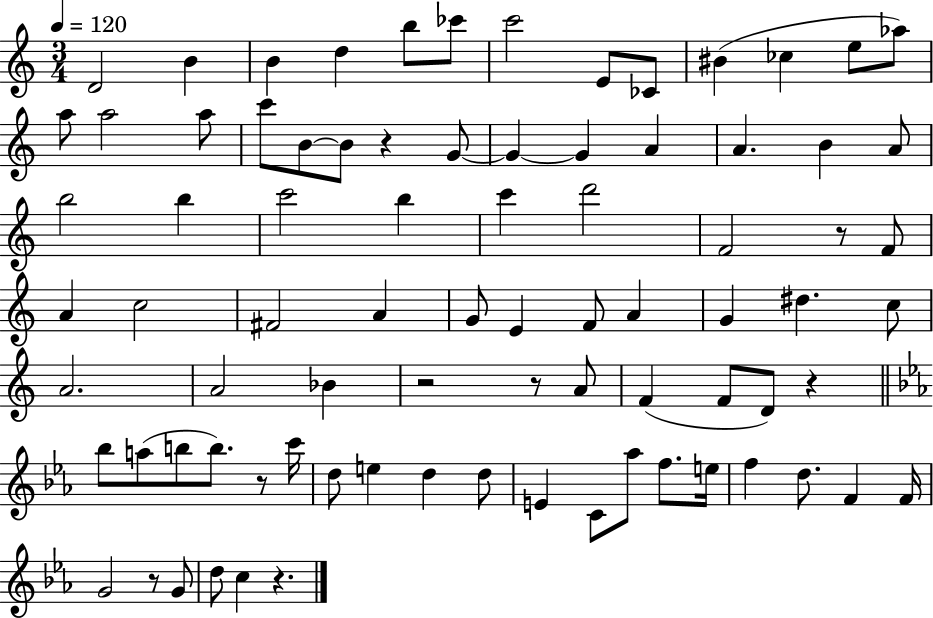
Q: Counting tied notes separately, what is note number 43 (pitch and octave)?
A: G4